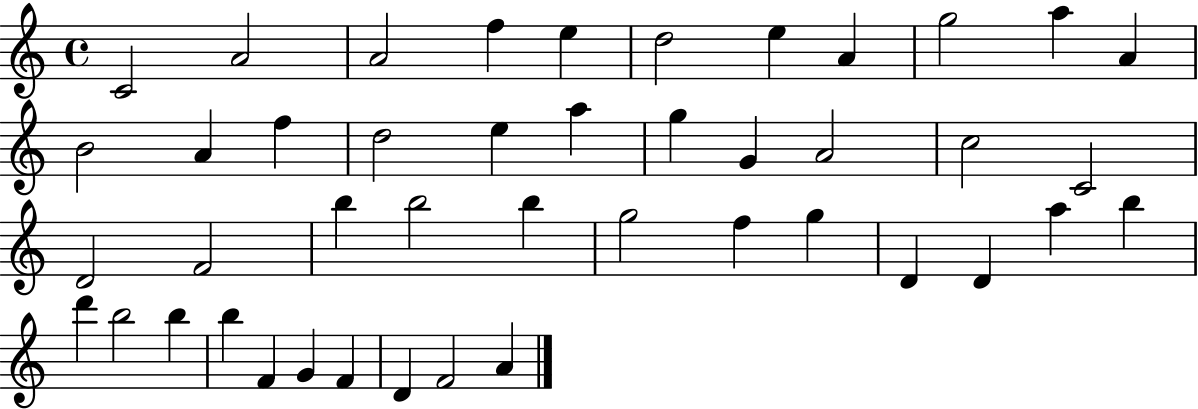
C4/h A4/h A4/h F5/q E5/q D5/h E5/q A4/q G5/h A5/q A4/q B4/h A4/q F5/q D5/h E5/q A5/q G5/q G4/q A4/h C5/h C4/h D4/h F4/h B5/q B5/h B5/q G5/h F5/q G5/q D4/q D4/q A5/q B5/q D6/q B5/h B5/q B5/q F4/q G4/q F4/q D4/q F4/h A4/q